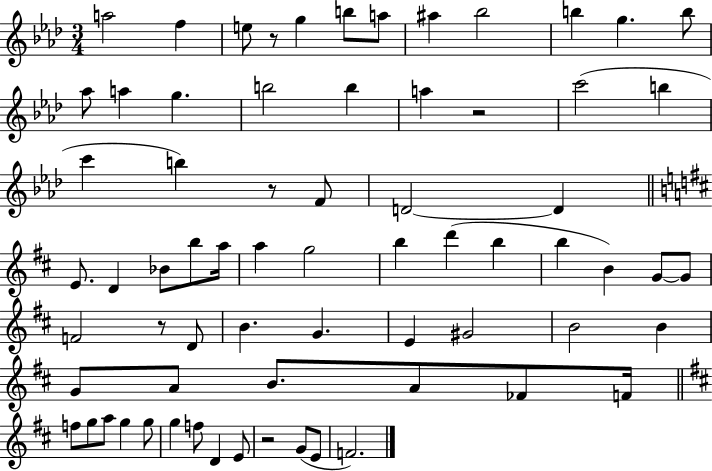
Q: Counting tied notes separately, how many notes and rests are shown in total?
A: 69